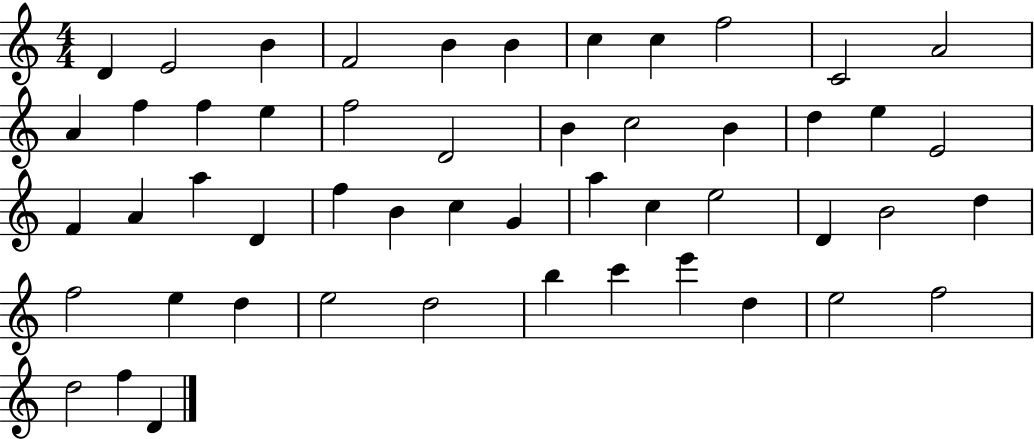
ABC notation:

X:1
T:
M:4/4
L:1/8
K:C
D2 E4 B2 | F4 B2 B2 | c2 c2 f4 | C4 A4 |
A2 f2 f2 e2 | f4 D4 | B2 c4 B2 | d2 e2 E4 |
F2 A2 a2 D2 | f2 B2 c2 G2 | a2 c2 e4 | D2 B4 d2 |
f4 e2 d2 | e4 d4 | b2 c'2 e'2 d2 | e4 f4 |
d4 f2 D2 |]